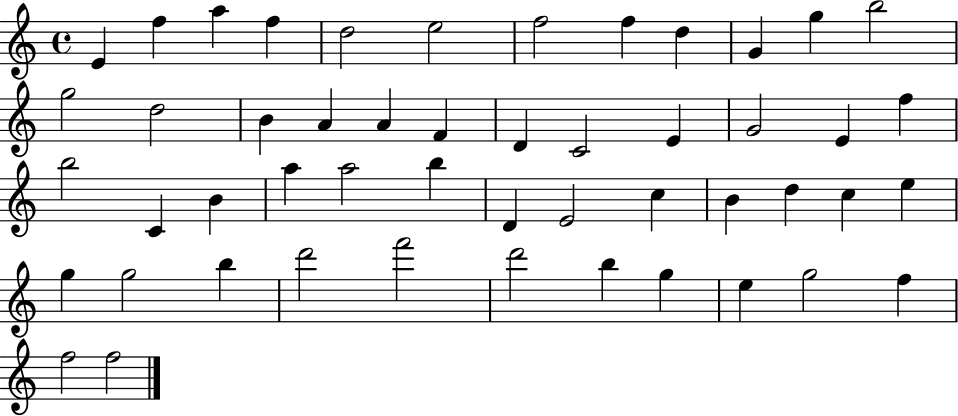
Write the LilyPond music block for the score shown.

{
  \clef treble
  \time 4/4
  \defaultTimeSignature
  \key c \major
  e'4 f''4 a''4 f''4 | d''2 e''2 | f''2 f''4 d''4 | g'4 g''4 b''2 | \break g''2 d''2 | b'4 a'4 a'4 f'4 | d'4 c'2 e'4 | g'2 e'4 f''4 | \break b''2 c'4 b'4 | a''4 a''2 b''4 | d'4 e'2 c''4 | b'4 d''4 c''4 e''4 | \break g''4 g''2 b''4 | d'''2 f'''2 | d'''2 b''4 g''4 | e''4 g''2 f''4 | \break f''2 f''2 | \bar "|."
}